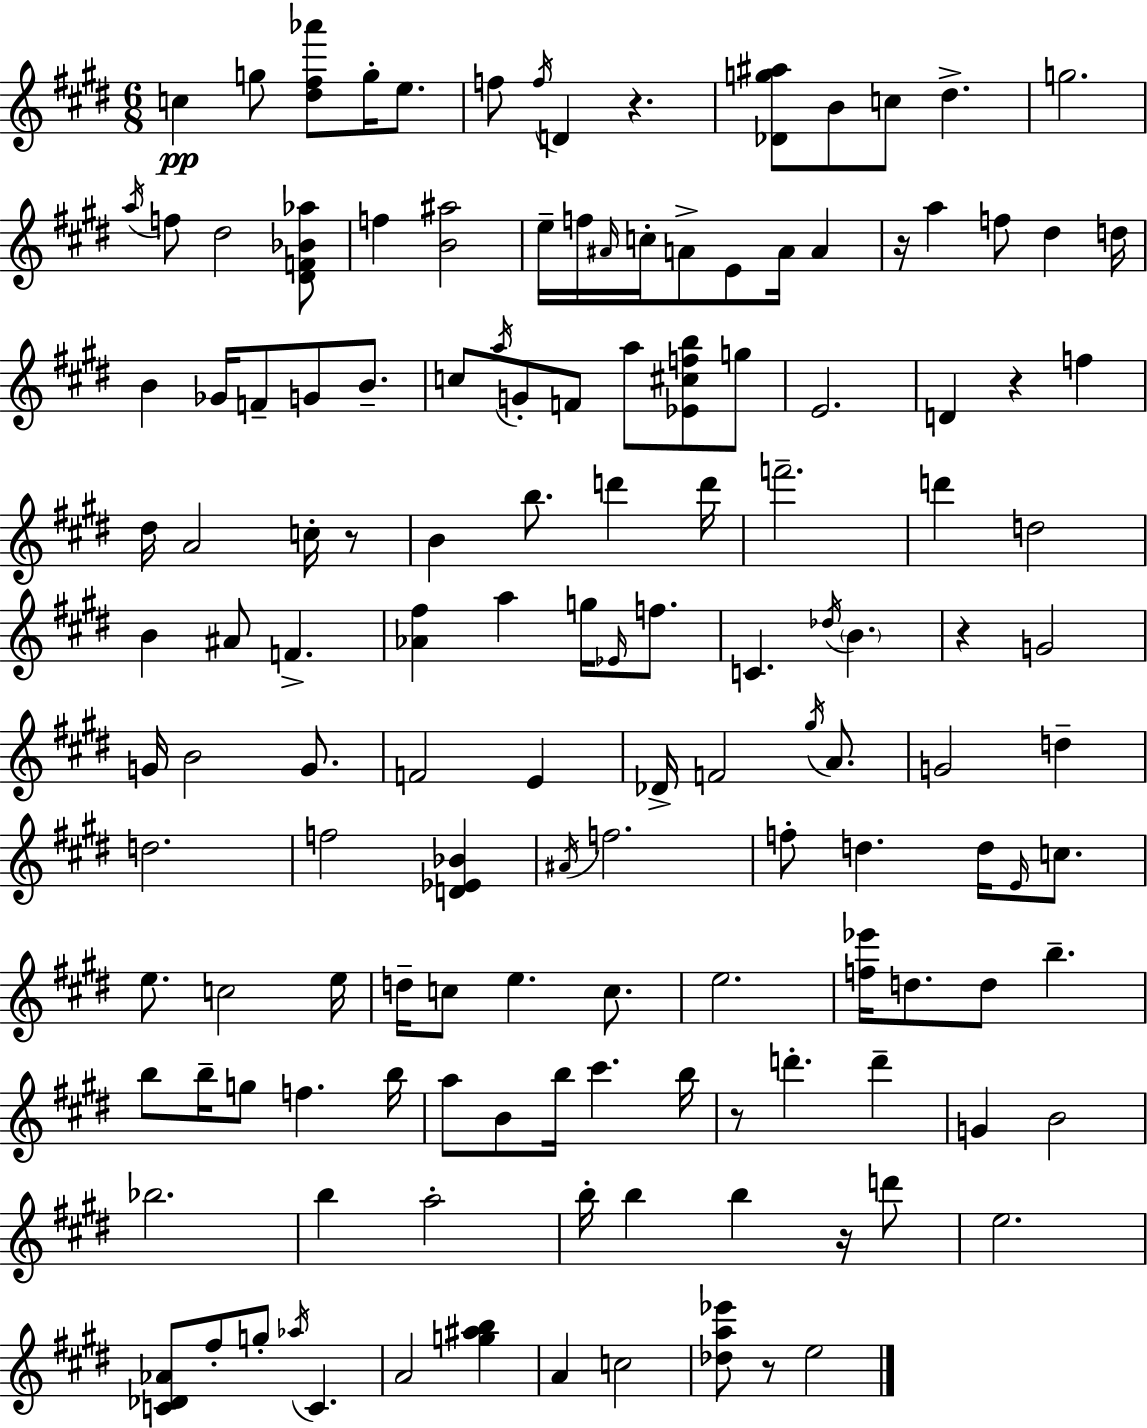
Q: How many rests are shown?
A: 8